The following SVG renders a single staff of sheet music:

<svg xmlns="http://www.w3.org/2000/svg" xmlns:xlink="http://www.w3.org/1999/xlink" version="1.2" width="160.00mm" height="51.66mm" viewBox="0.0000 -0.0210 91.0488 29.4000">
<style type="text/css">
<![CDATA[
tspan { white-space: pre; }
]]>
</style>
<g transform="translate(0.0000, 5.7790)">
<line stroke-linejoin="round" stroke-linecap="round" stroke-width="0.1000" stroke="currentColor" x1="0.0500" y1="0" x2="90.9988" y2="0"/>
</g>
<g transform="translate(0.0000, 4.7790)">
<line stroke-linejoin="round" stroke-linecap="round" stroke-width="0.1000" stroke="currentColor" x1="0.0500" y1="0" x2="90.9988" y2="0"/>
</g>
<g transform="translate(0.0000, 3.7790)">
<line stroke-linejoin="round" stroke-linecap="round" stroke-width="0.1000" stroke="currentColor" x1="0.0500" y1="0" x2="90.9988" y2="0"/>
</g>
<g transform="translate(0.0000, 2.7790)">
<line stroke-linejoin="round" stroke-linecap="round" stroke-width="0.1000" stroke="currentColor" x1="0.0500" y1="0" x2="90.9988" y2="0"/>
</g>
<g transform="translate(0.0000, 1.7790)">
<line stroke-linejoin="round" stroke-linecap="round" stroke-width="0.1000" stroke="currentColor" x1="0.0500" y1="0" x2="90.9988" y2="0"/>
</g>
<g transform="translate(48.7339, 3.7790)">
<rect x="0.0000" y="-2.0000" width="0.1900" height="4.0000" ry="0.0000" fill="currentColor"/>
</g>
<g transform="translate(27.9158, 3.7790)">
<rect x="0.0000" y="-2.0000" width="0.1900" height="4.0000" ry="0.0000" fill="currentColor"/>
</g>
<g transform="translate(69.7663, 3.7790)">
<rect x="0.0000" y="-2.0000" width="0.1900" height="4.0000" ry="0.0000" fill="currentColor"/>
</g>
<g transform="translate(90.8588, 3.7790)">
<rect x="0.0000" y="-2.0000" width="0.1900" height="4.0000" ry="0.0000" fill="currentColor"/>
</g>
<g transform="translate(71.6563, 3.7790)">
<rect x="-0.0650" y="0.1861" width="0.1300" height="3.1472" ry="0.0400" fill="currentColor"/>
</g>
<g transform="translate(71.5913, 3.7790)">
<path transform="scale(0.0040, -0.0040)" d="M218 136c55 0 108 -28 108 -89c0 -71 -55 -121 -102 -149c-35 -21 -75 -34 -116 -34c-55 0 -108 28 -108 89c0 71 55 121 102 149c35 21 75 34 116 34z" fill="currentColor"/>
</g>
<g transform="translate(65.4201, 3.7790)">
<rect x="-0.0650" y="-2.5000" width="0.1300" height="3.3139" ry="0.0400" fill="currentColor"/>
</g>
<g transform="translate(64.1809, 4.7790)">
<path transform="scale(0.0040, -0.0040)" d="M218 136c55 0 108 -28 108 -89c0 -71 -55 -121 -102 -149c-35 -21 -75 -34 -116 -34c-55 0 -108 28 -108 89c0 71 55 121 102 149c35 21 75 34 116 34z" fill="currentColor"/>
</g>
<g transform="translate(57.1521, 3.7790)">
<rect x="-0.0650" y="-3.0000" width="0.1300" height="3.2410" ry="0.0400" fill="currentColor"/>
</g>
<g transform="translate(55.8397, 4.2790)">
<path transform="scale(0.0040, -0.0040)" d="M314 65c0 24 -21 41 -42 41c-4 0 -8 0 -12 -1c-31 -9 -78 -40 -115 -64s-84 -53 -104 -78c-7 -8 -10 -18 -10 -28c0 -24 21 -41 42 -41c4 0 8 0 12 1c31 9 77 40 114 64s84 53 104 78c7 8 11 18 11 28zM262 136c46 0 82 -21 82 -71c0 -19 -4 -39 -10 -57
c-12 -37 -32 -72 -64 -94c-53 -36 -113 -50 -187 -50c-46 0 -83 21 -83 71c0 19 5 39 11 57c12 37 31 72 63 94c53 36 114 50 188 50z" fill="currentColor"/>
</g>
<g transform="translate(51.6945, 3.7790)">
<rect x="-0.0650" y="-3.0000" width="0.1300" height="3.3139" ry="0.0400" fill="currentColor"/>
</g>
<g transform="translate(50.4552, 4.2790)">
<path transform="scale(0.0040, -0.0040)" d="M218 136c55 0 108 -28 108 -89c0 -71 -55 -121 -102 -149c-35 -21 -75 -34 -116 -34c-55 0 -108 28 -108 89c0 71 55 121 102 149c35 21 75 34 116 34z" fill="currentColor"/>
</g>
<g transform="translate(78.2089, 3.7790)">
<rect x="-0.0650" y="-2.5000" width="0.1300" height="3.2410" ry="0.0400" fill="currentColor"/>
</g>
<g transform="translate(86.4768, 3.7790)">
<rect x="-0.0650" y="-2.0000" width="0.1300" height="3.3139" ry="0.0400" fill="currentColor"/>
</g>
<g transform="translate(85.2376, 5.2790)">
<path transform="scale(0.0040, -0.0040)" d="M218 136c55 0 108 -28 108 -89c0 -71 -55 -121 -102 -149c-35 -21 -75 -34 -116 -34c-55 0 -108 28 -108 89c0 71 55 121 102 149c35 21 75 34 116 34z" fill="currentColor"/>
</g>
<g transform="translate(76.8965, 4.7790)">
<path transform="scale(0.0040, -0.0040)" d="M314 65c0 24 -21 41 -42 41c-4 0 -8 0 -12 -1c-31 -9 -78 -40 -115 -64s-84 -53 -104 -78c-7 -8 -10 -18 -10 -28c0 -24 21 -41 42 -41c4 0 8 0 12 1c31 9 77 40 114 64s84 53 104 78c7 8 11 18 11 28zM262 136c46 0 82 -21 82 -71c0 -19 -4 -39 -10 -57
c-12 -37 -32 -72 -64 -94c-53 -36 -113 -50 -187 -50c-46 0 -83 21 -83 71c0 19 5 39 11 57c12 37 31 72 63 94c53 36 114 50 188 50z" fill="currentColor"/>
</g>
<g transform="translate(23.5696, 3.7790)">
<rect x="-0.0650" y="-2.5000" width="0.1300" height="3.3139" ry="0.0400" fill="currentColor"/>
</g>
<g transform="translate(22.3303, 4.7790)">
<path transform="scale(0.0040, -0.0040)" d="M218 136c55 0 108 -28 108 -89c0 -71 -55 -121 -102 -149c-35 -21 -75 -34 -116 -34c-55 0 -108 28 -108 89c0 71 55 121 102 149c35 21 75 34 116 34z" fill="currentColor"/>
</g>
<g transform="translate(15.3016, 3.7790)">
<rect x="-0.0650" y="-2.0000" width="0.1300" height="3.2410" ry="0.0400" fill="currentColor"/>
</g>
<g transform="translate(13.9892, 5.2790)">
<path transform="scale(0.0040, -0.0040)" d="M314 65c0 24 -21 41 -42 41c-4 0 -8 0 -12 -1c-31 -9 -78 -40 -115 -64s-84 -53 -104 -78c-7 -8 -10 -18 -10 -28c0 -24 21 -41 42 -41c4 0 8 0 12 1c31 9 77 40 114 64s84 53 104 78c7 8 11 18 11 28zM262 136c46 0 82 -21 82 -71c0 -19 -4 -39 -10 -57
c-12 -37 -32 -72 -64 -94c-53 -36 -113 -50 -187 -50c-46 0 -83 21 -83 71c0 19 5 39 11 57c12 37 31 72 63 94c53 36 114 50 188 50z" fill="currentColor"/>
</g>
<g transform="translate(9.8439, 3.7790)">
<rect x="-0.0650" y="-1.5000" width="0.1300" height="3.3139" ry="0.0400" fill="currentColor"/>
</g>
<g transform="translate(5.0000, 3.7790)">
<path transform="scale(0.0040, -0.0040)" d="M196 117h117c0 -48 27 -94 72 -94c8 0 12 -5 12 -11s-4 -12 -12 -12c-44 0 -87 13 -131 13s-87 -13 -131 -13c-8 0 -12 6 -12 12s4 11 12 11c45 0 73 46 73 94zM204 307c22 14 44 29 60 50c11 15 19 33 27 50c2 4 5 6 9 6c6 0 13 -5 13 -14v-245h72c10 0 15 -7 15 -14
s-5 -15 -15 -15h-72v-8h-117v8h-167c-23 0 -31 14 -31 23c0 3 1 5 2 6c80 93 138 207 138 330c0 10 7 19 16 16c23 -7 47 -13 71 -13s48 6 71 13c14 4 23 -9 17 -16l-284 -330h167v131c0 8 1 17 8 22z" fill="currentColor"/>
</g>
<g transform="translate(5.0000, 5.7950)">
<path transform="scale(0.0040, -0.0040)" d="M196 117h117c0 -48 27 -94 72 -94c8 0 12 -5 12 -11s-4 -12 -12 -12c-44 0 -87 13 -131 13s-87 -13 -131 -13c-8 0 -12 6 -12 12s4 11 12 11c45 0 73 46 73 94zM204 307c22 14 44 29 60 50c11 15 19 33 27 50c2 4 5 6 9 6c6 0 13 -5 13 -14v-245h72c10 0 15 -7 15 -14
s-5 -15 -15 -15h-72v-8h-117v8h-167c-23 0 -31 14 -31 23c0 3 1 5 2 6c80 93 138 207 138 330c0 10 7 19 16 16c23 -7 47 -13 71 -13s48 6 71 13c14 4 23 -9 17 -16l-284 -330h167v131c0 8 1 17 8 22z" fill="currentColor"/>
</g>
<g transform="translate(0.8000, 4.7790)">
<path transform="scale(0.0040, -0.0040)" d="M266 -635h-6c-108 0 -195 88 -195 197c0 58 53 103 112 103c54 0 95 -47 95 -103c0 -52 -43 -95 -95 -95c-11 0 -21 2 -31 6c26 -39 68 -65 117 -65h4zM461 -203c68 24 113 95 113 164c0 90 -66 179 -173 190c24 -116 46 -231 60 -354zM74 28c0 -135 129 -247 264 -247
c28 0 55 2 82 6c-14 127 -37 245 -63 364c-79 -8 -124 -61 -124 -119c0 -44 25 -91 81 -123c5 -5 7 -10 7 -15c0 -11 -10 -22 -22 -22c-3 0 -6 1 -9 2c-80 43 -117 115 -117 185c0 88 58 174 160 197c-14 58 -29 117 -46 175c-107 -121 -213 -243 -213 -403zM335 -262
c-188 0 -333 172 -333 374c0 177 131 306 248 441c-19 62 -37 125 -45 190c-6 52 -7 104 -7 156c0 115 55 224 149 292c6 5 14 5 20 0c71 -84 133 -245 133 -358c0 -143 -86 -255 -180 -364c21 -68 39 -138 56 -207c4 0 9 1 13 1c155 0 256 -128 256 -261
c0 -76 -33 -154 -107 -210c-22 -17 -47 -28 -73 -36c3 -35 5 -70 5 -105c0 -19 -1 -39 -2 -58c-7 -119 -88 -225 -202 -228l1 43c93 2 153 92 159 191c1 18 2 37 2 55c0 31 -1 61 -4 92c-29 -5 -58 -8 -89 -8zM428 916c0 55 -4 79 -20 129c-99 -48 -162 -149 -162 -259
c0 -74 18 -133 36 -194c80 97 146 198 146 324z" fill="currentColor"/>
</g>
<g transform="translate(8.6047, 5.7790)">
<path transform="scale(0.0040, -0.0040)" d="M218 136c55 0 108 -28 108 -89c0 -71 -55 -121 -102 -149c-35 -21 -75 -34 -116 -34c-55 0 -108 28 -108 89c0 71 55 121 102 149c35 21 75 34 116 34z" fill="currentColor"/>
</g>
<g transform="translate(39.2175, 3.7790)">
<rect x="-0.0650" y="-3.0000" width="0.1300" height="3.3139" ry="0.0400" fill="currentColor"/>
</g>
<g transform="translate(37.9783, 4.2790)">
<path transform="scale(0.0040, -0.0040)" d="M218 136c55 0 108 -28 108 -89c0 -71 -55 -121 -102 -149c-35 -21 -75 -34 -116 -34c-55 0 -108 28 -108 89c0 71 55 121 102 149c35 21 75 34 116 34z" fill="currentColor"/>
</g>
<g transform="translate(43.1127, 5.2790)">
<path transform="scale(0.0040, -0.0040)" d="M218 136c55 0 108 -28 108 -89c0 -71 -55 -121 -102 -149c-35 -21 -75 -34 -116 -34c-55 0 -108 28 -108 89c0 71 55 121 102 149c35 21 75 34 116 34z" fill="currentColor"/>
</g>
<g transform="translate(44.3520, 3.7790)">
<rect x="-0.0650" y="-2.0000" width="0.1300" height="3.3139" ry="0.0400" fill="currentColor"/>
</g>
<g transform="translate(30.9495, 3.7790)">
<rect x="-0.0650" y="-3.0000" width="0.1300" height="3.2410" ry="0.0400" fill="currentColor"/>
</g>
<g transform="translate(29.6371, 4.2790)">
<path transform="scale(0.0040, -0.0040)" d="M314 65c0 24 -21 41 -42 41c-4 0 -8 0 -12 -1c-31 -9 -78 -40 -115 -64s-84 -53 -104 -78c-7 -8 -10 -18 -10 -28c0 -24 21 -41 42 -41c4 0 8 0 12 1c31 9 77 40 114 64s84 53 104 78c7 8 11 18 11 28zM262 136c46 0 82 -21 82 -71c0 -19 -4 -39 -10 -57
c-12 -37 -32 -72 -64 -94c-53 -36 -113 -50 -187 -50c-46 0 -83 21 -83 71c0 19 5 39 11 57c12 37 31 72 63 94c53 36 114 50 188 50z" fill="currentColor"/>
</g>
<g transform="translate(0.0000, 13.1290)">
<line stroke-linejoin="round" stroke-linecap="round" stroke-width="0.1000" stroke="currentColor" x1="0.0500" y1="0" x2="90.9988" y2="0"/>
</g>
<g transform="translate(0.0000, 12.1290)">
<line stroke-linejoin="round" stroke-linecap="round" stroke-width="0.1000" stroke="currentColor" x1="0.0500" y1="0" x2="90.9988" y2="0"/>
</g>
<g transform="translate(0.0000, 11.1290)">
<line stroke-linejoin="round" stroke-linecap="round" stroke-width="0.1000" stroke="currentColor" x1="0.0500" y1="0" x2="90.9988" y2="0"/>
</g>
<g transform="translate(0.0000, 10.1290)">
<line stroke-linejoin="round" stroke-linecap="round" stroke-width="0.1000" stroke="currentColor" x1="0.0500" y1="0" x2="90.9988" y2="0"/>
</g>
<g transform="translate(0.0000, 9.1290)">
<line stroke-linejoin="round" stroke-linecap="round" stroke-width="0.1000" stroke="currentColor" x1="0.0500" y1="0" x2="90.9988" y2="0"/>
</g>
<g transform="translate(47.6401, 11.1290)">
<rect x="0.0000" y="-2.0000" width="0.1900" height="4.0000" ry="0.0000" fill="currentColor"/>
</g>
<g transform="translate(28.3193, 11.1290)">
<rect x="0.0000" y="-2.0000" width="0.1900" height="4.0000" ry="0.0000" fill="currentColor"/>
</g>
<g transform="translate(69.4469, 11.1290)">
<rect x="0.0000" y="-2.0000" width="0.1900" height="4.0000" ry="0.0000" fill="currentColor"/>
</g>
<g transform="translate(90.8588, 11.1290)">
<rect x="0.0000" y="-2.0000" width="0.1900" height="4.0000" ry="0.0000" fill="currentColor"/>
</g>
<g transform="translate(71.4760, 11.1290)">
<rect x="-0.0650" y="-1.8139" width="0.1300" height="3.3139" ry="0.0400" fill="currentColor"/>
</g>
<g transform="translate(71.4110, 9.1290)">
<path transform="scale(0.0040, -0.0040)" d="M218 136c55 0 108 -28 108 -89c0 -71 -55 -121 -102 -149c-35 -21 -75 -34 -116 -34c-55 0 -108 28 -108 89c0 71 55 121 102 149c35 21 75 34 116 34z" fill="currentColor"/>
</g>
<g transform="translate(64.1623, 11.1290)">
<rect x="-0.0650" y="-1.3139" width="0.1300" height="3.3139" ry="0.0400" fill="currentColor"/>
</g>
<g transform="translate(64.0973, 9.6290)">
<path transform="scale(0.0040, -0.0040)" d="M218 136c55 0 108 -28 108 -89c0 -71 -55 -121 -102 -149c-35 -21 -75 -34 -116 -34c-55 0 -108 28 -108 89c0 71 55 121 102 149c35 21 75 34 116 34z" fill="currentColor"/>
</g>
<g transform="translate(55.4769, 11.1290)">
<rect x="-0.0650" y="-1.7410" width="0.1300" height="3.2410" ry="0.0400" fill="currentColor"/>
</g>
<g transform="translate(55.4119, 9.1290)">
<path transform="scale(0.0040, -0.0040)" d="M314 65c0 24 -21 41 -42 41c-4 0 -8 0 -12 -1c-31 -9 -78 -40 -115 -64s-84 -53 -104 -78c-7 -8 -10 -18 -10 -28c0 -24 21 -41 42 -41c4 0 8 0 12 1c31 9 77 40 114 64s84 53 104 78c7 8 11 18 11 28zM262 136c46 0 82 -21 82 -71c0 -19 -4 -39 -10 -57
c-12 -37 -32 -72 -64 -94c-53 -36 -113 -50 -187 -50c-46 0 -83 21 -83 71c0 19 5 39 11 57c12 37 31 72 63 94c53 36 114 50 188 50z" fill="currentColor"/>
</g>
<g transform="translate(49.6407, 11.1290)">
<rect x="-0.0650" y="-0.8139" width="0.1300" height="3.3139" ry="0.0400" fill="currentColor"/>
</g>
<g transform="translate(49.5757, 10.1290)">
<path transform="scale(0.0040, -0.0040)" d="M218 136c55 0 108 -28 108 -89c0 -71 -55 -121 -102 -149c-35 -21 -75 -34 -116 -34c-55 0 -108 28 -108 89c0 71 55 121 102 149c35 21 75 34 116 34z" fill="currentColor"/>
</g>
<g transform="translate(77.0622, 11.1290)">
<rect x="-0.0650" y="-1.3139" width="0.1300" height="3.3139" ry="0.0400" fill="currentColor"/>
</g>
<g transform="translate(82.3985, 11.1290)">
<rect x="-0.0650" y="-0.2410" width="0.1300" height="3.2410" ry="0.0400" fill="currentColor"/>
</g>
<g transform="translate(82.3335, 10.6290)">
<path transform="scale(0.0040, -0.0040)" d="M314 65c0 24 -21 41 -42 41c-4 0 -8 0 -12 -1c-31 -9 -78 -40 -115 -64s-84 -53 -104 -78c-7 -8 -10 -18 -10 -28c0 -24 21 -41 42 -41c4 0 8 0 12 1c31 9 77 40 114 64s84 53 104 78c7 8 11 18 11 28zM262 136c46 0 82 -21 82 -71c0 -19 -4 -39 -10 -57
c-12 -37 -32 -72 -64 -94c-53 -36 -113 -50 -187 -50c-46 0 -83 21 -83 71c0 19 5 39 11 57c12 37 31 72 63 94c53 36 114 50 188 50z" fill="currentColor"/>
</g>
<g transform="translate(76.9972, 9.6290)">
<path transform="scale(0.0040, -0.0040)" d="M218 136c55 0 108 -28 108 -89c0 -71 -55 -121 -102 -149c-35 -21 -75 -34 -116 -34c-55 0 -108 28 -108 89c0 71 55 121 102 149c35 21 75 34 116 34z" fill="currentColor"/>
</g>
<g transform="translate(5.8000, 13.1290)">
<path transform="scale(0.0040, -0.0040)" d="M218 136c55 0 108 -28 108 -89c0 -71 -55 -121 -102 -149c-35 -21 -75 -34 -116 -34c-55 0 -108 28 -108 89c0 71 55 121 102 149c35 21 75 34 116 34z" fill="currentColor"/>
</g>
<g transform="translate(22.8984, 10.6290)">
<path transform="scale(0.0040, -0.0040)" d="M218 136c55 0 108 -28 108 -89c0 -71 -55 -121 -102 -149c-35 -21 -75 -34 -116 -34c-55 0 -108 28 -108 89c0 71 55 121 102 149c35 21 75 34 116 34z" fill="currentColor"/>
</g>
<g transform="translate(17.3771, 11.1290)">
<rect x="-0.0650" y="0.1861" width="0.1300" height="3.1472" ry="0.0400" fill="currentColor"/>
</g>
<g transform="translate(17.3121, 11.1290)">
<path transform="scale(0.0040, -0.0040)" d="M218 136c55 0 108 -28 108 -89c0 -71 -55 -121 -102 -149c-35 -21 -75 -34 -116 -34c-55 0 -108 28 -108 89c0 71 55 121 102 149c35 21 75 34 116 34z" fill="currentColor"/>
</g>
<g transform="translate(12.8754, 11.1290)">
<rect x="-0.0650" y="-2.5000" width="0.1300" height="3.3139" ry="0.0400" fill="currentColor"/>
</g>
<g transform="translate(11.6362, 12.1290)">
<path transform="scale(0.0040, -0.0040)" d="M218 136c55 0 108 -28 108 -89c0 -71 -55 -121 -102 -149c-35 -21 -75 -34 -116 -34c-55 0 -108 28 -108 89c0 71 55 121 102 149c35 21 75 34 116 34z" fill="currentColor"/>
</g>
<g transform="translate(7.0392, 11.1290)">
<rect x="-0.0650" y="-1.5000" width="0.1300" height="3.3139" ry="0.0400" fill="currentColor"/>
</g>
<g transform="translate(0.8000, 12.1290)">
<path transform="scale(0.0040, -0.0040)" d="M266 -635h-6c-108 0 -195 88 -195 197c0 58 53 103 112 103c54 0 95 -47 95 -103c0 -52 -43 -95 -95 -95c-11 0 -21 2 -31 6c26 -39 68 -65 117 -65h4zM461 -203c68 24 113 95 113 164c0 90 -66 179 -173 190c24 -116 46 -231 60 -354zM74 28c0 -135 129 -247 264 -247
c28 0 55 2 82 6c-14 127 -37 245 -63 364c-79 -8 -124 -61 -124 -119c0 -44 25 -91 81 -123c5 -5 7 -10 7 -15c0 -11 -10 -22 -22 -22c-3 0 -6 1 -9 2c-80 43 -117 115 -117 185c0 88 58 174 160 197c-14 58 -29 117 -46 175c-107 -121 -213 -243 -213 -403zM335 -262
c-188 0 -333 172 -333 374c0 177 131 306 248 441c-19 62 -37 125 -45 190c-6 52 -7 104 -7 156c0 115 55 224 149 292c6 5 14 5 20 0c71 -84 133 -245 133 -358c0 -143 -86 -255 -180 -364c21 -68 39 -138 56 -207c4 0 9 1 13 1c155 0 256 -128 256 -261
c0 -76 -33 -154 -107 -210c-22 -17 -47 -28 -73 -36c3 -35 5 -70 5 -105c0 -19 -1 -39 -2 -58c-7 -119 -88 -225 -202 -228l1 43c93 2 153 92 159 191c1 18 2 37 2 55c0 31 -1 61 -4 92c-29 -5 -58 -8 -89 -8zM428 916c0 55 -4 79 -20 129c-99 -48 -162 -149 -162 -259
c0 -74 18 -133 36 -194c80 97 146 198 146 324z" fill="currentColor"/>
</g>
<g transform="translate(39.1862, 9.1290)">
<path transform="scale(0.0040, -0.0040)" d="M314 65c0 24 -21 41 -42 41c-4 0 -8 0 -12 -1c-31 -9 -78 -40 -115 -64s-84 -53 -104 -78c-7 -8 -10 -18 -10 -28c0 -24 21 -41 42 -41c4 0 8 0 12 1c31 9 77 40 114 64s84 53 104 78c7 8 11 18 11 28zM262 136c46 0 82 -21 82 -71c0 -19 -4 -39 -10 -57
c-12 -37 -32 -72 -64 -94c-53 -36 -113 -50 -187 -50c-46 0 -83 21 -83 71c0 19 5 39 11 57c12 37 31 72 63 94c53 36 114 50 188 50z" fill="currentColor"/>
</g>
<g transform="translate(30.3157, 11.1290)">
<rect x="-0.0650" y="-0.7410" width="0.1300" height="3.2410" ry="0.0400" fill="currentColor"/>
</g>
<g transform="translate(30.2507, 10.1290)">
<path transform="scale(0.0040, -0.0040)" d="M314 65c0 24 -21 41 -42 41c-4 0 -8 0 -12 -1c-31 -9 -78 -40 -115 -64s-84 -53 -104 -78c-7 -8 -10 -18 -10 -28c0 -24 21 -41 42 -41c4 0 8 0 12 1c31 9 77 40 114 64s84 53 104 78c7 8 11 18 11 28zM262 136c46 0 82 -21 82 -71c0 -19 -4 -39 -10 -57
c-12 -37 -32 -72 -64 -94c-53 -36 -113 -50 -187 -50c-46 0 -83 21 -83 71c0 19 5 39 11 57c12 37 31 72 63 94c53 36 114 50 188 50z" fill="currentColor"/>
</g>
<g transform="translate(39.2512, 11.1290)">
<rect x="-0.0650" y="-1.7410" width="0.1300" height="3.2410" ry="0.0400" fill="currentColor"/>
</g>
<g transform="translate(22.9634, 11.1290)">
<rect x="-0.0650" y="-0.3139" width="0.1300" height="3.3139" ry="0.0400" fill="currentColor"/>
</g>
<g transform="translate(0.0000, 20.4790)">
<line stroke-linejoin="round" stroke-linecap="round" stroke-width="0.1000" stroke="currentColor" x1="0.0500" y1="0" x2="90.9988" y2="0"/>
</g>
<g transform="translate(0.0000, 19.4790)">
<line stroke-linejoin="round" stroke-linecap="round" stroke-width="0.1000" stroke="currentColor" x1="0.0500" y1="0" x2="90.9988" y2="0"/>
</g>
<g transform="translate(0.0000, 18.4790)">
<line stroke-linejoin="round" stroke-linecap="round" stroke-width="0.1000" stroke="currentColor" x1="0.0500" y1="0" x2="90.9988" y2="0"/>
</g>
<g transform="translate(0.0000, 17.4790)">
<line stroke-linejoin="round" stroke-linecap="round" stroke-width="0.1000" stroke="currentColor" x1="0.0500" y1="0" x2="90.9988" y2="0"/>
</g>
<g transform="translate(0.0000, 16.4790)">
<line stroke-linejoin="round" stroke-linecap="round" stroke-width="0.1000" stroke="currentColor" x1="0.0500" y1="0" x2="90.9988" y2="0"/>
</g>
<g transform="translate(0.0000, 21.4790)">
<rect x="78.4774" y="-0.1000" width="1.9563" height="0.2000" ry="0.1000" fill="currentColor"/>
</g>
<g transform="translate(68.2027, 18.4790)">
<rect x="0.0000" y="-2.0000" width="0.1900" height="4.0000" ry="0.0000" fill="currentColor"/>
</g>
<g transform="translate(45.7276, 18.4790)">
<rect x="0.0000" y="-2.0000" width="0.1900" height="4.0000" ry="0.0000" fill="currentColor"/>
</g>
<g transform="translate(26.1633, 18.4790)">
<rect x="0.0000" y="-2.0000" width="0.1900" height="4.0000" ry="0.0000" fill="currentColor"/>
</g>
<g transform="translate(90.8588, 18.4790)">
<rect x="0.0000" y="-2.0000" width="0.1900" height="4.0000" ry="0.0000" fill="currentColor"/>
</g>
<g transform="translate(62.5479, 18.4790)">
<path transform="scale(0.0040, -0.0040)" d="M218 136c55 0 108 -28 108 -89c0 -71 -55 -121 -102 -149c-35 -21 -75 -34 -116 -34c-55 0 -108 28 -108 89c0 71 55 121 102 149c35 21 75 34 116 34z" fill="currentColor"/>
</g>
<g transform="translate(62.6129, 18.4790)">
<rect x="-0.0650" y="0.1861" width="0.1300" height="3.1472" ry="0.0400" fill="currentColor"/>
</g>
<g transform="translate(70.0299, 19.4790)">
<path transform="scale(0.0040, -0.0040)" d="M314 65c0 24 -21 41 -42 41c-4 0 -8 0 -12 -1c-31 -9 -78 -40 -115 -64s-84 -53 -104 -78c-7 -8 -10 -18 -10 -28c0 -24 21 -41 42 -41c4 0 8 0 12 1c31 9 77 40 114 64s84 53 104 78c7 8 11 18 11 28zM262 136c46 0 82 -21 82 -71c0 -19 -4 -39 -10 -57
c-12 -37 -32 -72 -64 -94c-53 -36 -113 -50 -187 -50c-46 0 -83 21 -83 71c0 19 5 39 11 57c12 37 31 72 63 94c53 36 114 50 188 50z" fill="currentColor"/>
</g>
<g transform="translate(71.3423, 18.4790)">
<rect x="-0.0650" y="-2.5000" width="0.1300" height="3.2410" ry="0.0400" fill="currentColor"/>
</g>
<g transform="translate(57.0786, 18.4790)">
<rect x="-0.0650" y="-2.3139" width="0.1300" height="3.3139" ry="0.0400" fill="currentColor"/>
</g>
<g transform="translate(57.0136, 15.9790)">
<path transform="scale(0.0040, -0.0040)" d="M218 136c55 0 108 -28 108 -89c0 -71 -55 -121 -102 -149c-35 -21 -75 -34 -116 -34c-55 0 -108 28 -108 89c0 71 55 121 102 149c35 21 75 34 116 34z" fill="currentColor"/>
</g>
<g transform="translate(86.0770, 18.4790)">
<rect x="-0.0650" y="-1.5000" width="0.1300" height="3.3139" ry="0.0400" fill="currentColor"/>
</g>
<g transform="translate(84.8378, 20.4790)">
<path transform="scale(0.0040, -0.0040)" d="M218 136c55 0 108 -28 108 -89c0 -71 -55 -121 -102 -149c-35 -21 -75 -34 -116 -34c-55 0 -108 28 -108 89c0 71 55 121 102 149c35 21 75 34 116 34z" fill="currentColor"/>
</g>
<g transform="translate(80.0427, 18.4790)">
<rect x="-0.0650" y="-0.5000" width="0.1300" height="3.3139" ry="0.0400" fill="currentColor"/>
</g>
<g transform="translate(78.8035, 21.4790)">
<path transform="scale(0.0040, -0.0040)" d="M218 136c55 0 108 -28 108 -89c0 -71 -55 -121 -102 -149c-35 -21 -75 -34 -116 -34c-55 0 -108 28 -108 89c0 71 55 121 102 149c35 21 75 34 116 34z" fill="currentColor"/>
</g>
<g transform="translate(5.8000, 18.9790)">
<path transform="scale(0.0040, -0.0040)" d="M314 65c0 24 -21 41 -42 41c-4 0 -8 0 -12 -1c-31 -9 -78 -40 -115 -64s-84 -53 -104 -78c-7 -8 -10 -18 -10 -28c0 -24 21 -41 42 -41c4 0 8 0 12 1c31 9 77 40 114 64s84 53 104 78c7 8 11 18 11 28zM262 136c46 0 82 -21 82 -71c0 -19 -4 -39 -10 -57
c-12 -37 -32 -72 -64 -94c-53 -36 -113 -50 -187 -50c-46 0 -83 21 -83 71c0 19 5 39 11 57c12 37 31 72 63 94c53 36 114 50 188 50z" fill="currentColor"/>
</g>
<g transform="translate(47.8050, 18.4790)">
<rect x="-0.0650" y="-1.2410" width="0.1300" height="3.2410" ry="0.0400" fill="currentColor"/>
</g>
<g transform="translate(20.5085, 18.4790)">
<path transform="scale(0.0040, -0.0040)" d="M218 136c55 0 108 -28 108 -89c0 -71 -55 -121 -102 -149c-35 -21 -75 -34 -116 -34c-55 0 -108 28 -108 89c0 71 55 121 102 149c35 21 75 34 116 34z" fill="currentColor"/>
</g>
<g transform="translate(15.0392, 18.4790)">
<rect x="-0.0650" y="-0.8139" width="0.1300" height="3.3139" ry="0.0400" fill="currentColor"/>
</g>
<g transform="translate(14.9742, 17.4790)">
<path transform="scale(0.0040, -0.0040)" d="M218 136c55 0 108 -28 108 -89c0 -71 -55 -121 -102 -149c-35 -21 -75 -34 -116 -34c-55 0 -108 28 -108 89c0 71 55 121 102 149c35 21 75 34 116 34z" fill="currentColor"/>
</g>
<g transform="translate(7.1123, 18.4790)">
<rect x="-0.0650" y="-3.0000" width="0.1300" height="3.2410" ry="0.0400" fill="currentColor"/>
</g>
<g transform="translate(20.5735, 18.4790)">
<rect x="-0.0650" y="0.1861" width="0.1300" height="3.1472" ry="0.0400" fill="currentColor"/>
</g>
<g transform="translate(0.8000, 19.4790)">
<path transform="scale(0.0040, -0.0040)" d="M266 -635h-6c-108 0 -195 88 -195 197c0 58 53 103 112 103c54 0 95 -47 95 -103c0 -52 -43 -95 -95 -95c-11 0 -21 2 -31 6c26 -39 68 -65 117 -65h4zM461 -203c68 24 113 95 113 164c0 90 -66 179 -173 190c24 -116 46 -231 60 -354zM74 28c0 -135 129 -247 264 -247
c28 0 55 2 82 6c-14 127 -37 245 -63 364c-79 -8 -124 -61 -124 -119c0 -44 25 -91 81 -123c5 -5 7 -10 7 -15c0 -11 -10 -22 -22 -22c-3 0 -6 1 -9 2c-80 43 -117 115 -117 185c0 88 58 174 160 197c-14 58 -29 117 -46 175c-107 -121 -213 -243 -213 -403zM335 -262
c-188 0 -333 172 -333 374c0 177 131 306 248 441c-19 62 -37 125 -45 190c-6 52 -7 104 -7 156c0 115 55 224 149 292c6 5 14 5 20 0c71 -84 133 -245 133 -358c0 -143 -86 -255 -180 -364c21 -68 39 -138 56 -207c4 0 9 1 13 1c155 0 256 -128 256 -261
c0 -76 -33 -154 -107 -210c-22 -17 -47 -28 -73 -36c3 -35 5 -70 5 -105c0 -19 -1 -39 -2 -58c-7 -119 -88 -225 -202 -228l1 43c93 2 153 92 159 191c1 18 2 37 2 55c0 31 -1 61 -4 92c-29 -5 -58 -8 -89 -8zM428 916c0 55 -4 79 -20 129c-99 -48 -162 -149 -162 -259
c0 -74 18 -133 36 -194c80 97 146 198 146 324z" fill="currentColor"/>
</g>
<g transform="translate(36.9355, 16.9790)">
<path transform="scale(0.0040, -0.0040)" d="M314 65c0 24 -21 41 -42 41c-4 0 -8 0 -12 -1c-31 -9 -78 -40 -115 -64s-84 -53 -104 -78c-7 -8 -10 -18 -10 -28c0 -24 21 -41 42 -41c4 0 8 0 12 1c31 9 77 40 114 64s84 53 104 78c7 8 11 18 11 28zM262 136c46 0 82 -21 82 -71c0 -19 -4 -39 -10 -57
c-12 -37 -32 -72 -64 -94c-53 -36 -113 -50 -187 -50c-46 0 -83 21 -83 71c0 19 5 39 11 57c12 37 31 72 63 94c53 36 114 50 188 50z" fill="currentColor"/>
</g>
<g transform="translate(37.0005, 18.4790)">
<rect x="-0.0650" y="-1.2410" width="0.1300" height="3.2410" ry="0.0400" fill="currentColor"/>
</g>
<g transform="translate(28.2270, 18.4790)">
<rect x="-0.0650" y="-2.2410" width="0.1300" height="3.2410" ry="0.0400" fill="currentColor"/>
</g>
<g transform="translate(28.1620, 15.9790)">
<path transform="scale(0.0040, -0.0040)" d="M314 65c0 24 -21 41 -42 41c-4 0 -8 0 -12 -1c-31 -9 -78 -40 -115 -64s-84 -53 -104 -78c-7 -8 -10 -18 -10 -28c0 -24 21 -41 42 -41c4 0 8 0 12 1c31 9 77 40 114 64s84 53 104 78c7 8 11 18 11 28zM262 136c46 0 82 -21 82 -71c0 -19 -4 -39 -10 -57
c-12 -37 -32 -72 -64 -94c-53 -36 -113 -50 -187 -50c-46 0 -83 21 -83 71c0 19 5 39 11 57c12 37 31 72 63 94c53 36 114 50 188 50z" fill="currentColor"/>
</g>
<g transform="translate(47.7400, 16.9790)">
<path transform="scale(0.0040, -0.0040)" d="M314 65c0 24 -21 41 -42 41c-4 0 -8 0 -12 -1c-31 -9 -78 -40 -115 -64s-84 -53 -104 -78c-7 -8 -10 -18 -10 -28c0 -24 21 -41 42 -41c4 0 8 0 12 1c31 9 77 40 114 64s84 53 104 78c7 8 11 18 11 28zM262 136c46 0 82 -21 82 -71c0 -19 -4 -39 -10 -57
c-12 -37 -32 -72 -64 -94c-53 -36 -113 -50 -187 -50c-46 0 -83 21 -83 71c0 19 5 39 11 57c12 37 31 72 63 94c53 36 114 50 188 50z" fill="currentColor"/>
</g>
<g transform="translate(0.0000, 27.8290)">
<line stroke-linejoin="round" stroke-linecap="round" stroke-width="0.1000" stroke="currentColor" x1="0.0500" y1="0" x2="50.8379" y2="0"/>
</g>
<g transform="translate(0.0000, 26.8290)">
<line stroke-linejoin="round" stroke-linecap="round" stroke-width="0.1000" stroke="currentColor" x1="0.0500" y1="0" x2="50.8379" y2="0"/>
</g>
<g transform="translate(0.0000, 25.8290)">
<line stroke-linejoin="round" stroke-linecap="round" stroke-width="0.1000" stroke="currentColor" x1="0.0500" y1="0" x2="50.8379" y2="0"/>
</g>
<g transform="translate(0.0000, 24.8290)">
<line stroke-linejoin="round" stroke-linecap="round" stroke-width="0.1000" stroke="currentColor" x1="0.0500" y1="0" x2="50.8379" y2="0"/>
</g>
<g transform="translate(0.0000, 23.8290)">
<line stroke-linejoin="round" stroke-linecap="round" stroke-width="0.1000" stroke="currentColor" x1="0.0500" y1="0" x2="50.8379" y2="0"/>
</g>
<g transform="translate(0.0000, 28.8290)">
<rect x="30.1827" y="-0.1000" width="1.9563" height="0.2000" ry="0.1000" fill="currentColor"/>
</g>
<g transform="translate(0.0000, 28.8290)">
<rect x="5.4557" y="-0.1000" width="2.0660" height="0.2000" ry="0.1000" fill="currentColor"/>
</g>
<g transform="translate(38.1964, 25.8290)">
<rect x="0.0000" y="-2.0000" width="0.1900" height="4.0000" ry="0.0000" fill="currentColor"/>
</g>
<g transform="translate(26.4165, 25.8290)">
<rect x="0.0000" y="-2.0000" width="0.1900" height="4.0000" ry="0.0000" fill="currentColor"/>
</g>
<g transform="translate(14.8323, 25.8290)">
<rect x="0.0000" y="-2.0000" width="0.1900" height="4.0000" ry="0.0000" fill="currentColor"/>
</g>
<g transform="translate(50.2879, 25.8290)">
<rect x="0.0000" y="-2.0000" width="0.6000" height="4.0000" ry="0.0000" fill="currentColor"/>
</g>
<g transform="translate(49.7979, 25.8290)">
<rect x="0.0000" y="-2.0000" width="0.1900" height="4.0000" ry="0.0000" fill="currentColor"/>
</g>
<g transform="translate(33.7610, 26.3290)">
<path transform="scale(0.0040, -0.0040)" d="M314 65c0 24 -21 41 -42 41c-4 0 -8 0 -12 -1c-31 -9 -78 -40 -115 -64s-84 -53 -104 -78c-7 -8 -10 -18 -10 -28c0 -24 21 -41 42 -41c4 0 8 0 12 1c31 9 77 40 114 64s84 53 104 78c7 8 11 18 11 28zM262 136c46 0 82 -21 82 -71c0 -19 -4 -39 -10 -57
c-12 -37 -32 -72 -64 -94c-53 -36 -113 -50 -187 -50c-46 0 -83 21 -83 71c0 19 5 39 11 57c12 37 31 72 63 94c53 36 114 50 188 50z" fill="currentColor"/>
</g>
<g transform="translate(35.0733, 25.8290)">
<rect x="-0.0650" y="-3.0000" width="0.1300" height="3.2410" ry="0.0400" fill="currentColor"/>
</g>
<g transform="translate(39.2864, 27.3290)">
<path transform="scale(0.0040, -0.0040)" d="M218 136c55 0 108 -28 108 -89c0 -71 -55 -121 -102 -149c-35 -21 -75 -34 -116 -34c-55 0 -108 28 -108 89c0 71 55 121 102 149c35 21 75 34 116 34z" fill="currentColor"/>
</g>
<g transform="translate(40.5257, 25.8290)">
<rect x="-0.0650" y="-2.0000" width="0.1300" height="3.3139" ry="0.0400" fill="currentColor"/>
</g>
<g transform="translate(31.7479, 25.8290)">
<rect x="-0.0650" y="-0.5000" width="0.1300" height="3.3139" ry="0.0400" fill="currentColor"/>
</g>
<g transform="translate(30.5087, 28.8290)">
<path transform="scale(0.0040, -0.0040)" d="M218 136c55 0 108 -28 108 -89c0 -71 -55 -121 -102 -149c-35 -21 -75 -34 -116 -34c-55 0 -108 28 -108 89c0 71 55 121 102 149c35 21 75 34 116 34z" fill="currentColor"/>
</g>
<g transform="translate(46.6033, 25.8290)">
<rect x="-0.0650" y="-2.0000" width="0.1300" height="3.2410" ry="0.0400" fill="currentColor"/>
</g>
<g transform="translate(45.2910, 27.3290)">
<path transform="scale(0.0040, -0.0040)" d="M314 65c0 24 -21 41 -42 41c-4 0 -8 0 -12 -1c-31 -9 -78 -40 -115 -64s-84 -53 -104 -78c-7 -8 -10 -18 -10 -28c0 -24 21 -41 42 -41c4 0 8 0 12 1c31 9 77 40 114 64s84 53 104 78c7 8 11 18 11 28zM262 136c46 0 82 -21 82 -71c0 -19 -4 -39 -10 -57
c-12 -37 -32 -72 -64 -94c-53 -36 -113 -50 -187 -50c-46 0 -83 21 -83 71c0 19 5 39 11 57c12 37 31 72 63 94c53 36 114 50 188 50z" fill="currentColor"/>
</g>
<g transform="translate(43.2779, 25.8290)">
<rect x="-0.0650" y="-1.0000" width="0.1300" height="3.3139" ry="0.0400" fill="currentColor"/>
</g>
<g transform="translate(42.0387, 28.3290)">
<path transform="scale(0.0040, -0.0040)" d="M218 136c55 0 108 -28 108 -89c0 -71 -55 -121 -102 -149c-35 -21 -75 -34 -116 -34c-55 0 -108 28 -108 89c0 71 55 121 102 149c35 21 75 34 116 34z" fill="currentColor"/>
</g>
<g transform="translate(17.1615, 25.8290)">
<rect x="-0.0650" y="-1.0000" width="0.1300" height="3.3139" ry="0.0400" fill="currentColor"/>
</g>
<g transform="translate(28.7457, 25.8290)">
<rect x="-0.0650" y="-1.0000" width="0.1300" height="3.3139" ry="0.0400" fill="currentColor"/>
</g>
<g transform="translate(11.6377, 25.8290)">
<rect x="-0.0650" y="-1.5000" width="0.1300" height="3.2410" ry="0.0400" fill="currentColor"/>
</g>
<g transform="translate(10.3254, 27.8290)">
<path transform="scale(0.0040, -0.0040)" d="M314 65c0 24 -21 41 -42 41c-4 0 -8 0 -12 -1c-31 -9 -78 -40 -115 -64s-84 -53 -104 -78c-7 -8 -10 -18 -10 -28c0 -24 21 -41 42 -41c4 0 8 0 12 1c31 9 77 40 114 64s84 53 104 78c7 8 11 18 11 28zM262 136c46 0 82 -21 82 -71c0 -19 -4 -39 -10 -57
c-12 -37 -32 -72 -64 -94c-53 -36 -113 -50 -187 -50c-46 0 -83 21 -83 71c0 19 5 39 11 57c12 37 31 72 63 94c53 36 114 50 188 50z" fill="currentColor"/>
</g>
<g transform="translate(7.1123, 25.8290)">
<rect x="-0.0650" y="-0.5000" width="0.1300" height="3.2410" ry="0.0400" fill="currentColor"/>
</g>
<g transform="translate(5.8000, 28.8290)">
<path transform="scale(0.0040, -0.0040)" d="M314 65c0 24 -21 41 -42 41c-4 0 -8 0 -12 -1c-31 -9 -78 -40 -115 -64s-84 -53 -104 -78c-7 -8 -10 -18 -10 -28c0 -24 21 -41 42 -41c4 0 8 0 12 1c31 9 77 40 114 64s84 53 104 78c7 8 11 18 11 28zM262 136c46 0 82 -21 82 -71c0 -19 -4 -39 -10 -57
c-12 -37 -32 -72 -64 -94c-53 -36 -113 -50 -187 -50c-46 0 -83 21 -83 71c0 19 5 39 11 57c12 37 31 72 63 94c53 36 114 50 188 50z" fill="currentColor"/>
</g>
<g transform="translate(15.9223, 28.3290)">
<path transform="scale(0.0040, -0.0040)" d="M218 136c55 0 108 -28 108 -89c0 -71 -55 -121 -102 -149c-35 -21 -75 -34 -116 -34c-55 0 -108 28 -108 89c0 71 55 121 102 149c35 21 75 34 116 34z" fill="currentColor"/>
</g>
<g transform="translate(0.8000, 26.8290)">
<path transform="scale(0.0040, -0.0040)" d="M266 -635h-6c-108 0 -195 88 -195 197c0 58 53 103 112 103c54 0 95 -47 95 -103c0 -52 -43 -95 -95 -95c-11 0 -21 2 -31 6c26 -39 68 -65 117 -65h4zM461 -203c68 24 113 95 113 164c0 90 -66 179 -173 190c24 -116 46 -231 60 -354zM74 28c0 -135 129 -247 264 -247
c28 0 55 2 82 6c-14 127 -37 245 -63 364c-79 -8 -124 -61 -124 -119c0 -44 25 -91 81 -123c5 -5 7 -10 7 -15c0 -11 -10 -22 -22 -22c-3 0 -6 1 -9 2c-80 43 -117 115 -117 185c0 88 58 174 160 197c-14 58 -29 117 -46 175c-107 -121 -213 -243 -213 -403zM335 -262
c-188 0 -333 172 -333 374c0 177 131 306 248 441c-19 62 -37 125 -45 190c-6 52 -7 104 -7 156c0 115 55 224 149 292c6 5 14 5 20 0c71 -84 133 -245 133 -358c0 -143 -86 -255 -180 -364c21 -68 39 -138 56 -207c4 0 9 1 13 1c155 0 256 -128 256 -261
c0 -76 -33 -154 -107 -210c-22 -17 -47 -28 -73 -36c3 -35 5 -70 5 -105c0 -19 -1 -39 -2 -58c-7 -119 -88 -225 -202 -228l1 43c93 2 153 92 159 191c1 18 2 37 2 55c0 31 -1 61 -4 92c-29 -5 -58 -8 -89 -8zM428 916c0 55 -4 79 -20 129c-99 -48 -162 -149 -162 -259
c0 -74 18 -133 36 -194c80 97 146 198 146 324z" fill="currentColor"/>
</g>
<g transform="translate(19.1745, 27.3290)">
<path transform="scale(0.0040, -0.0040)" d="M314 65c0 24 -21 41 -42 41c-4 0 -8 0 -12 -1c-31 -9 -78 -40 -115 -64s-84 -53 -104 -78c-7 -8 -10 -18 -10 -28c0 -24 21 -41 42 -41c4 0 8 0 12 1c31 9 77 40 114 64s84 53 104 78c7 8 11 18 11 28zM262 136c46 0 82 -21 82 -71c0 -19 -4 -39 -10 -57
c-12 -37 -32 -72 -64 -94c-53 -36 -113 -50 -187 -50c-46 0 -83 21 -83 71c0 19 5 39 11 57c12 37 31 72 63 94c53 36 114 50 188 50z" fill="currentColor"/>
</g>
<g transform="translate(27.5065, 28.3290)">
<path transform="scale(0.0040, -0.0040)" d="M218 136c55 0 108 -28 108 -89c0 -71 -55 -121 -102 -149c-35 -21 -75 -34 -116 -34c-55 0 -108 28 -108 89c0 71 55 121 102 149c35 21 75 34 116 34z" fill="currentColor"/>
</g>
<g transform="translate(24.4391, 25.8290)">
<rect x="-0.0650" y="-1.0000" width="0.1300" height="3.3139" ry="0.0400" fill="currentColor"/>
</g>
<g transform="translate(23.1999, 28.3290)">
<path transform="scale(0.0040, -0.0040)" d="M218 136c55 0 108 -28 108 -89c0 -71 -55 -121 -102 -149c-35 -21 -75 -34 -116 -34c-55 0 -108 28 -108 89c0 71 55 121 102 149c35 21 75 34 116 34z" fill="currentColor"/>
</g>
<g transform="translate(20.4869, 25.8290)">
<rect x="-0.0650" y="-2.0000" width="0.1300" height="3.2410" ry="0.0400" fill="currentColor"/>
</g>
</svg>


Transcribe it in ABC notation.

X:1
T:
M:4/4
L:1/8
K:C
E2 F4 G2 | A4 A2 F2 | A2 A4 G2 | B2 G4 F2 |
E2 G2 B2 c2 | d4 f4 | d2 f4 e2 | f2 e2 c4 |
A4 d2 B2 | g4 e4 | e4 g2 B2 | G4 C2 E2 |
C4 E4 | D2 F4 D2 | D2 C2 A4 | F2 D2 F4 |]